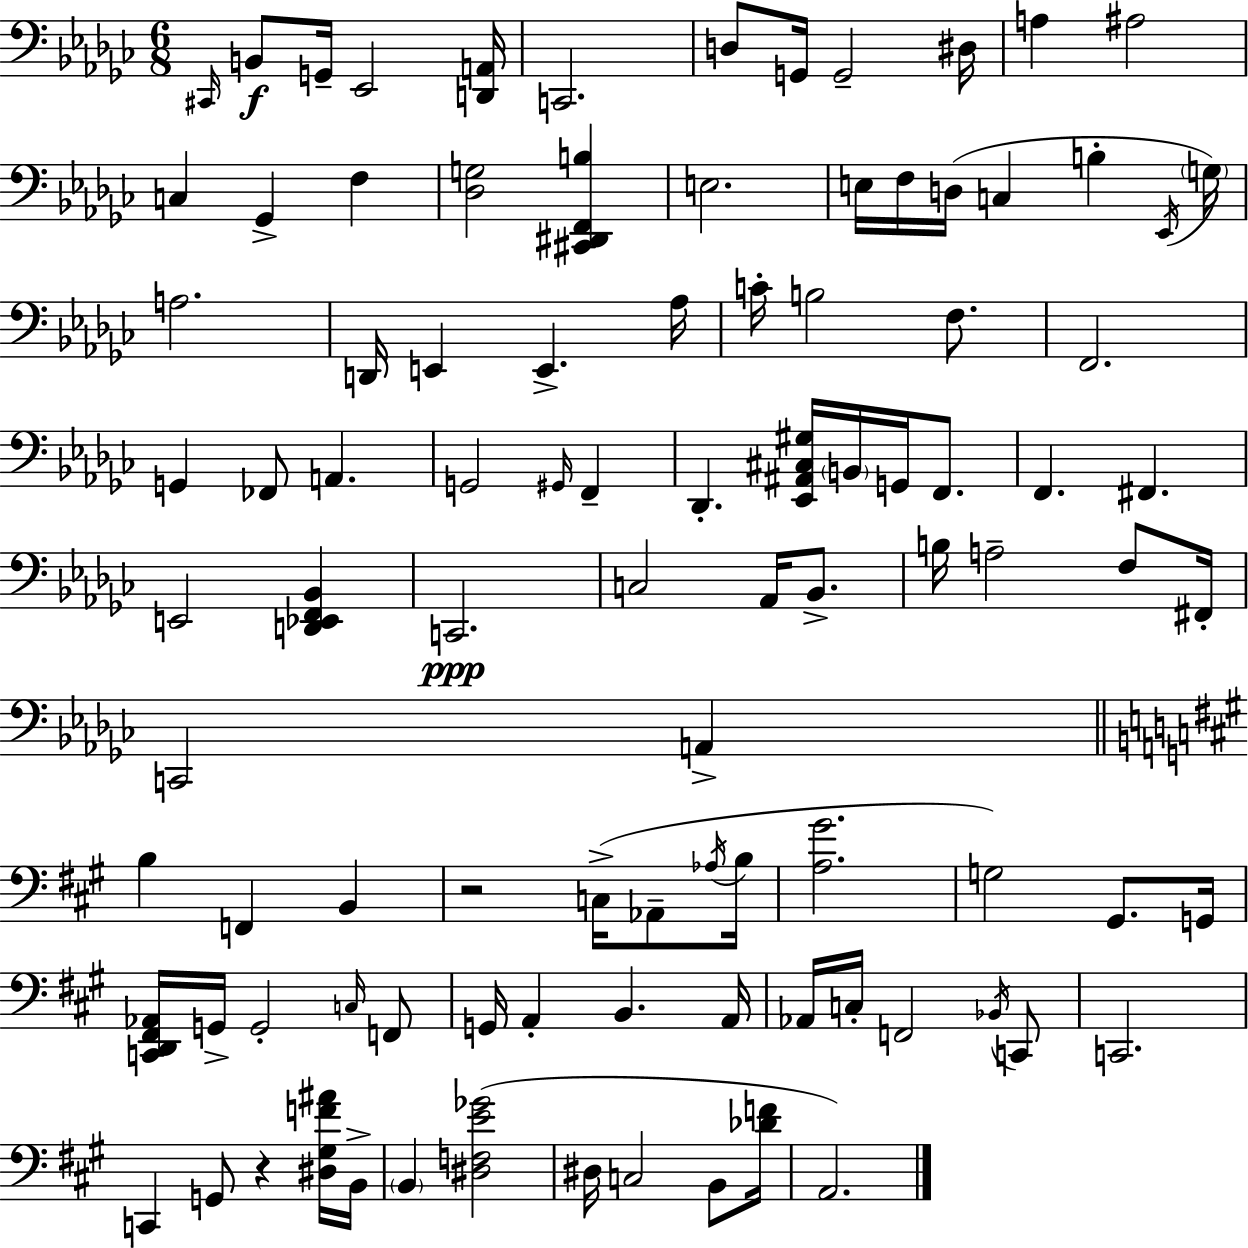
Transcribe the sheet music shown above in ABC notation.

X:1
T:
M:6/8
L:1/8
K:Ebm clef=bass
{^C,,/2} !f!=B,, !tenuto!=G,,/2 E,,4 [=D,,=A,,]/2 | =C,,6 | =D, =G,,/2 !tenuto!=G,,4 ^D,/2 | =A,2 ^A,4 |
=C,2 !accent!G,,2 F,2 | [D,=G,]4 [^C,,^D,,F,,=B,]2 | =E,6 | =E,/2 F,/2 (=D,/2 =C,2 .=B,2 {/_E,,/2} =G,/2) |
=A,6 | =D,,/2 =E,,2 !accent!=E,,3 A,/2 | .=C/2 =B,4 F,3/2 | F,,6 |
=G,,2 _F,, =A,,3 | =G,,4 {^G,,/2} !tenuto!F,,2 | .D,,3 [E,,^A,,^C,^G,]/2 =B,,/2 =G,,/2 F,,3/2 | F,,3 ^F,,3 |
=E,,4 [=D,,_E,,F,,B,,]2 | !ppp!=C,,6 | =C,4 A,,/2 !accent!B,,3/2 | =B,/2 !tenuto!=A,4 F, .^F,,/2 |
=C,,4 !accent!=A,,2 ||
K:A clef=bass
B,2 =F,,2 B,,2 | z4 (!accent!=C,/2 !tenuto!_A,, {/_A,/2} B,/2 | [A,G]6 | =G,4) ^G,,3/2 =G,,/2 |
[=C,,D,,F,,_A,,]/2 !accent!=G,,/2 .=G,,4 {=C,/2} =F,, | =G,,/2 .A,,2 B,,3 A,,/2 | _A,,/2 .=C,/2 =F,,4 {/_B,,/2} =C,, | =C,,6 |
=C,,2 =G,, z2 [^D,^G,=F^A]/2 !accent!B,,/2 | B,,2 ([^D,=F,E_G]4 | ^D,/2 =C,4 B,, [_D=F]/2 | A,,6) |]